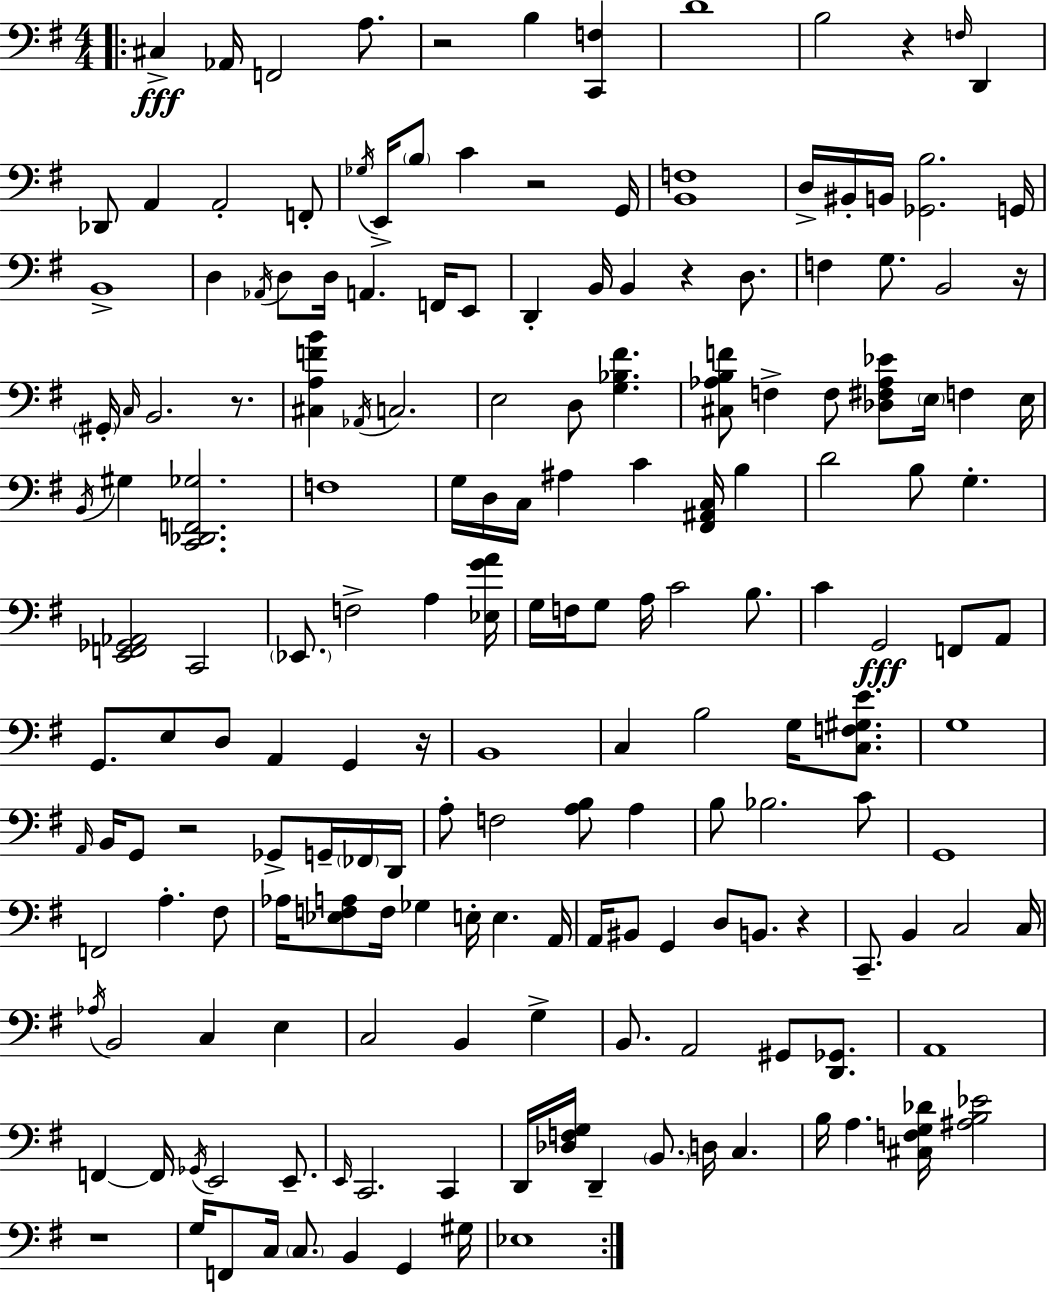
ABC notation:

X:1
T:
M:4/4
L:1/8
K:Em clef=bass
|: !fff!!accent!^C,2 _A,,/2 =F,,4 =A,3/2 | z4 B,2 [C,,=F,]2 | D8 | B,4 z2 {=F,/2} D,,2 |
_D,, A,,2 .A,,4 .=F,, | {/_G,/2} !accent!E,,/2 B, C2 z4 =G,,/2 | [B,,=F,]8 | !accent!D,/2 .^B,,/2 =B,,/2 [_G,,=B,]6 =G,,/2 |
!accent!B,,8 | D,2 {/_A,,/2} D, D,/2 =A,,3 =F,,/2 E,, | .D,,2 B,,/2 B,,2 z2 D,3/2 | =F,2 G,3/2 B,,4 z/2 |
.^G,,/2 {C,/2} B,,6 z3/2 | [^C,A,=FB]2 {/_A,,/2} =C,6 | E,4 D, [G,_B,F]3 | [^C,_A,B,=F] !accent!=F,2 =F, [_D,^F,_A,_E] =E,/2 =F,2 =E,/2 |
{/B,,/2} ^G,2 [C,,_D,,=F,,_G,]6 | =F,8 | G,/2 D,/2 C,/2 ^A,2 C2 [F,,^A,,C,]/2 B,2 | D4 B, .G,3 |
[E,,=F,,_G,,_A,,]4 C,,4 | _E,,3/2 !accent!=F,4 A,2 [_E,GA]/2 | G,/2 =F,/2 G, A,/2 C4 B,3/2 | C2 !fff!G,,4 =F,, A,, |
G,,3/2 E, D, A,,2 G,,2 z/2 | B,,8 | C,2 B,4 G,/2 [C,=F,^G,E]3/2 | G,8 |
{A,,/2} B,,/2 G,, z4 !accent!_G,, !tenuto!=G,,/2 _F,,/2 D,,/2 | .A, =F,4 [A,B,] A,2 | B, _B,6 C | G,,8 |
=F,,4 .A,3 ^F, | _A,/2 [_E,=F,=A,] =F,/2 _G,2 .=E,/2 =E,3 =A,,/2 | A,,/2 ^B,, G,,2 D, =B,,3/2 z2 | !tenuto!C,,3/2 B,,2 C,4 C,/2 |
{/_A,/2} B,,4 C,2 E,2 | C,4 B,,2 !accent!G,2 | B,,3/2 A,,4 ^G,, [D,,_G,,]3/2 | A,,8 |
=F,,2- =F,,/2 {/_G,,/2} E,,4 !tenuto!E,,3/2 | {E,,/2} C,,6 C,,2 | D,,/2 [_D,=F,G,]/2 !tenuto!=D,,2 B,,3/2 =D,/2 C,3 | B,/2 A,3 [^C,=F,G,_D]/2 [^A,B,_E]4 |
z8 | G,/2 =F,, C,/2 C,3/2 B,,2 G,,2 ^G,/2 | _E,8 :|